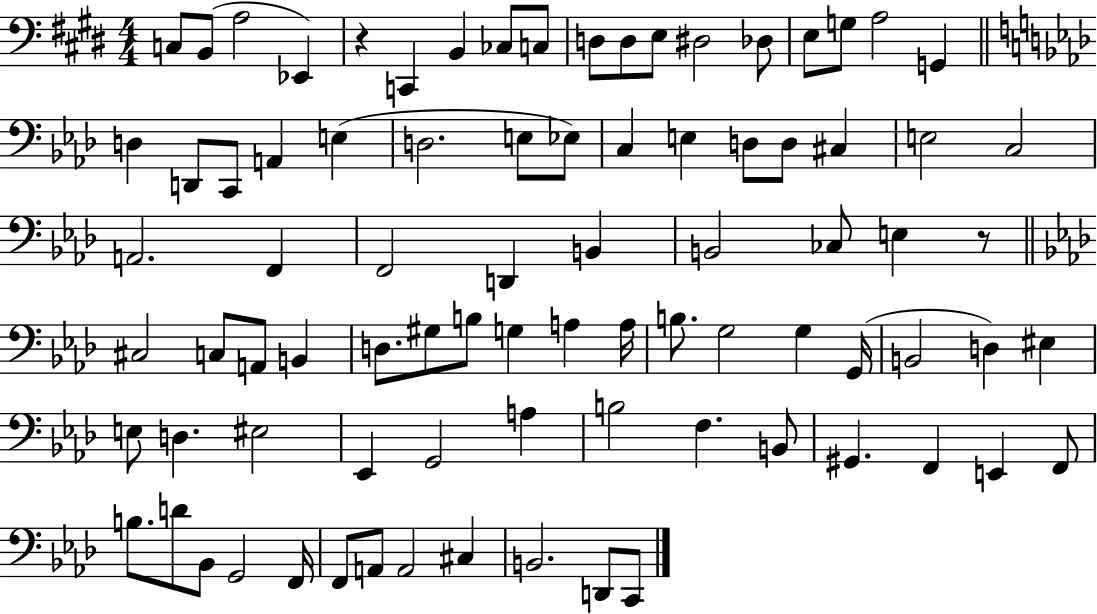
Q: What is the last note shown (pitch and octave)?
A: C2